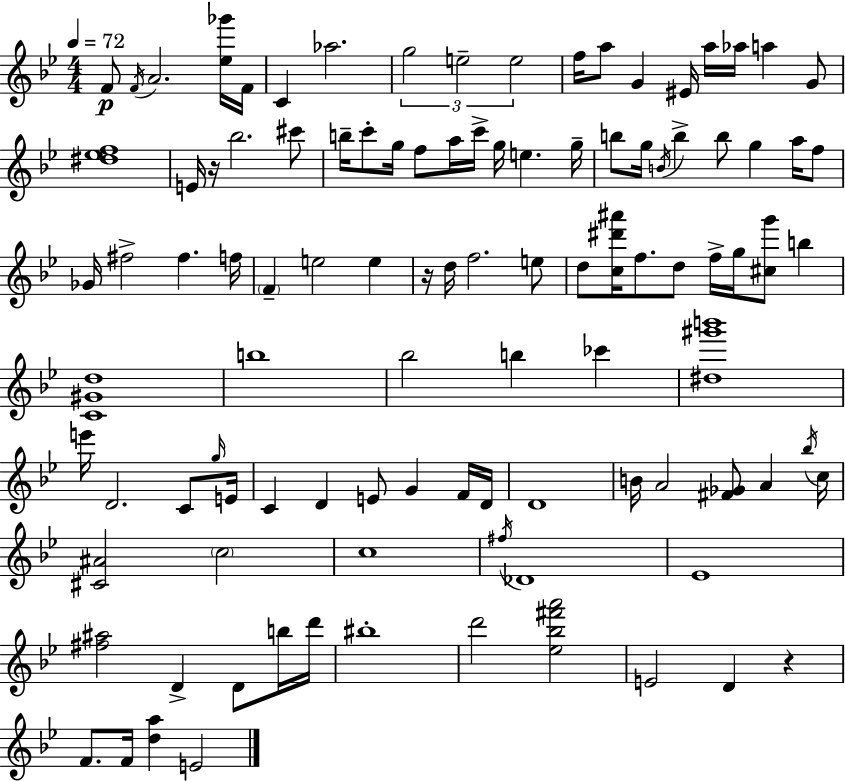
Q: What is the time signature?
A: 4/4